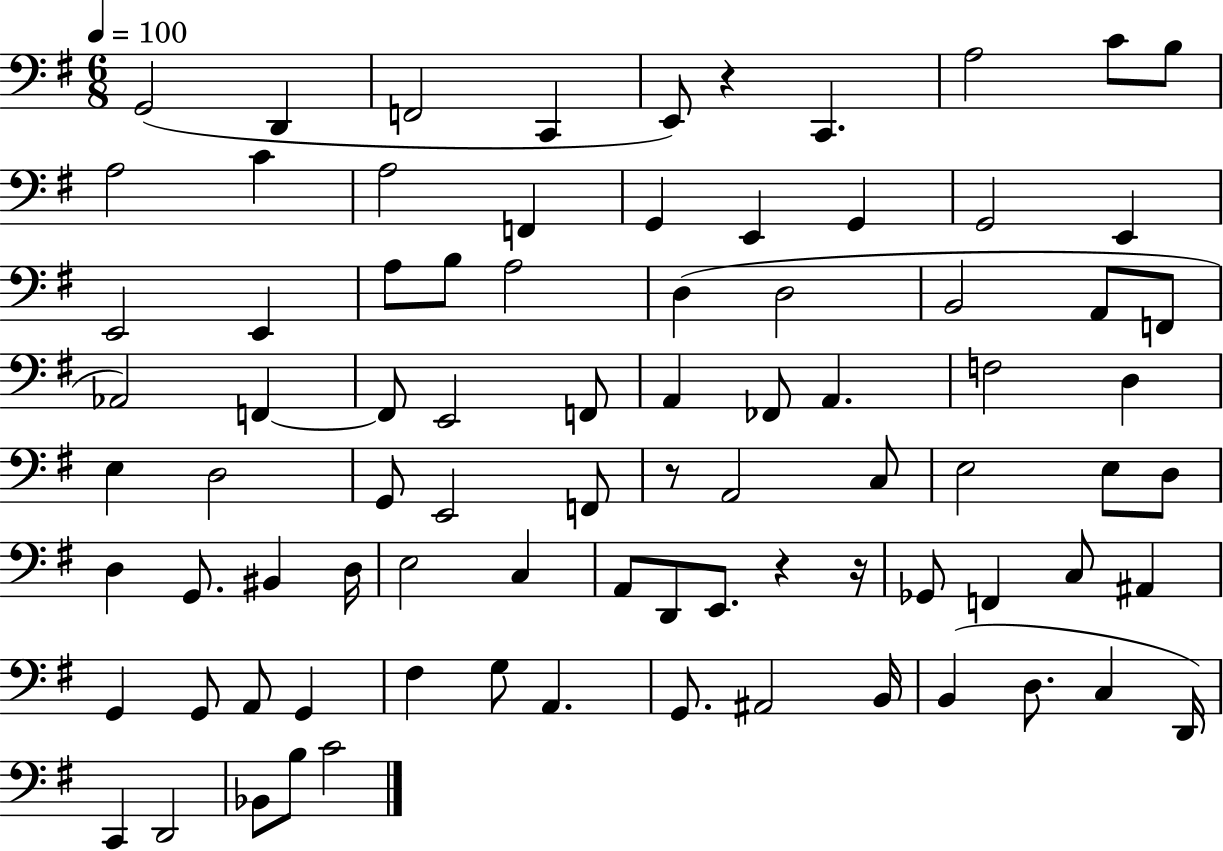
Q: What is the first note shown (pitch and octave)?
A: G2